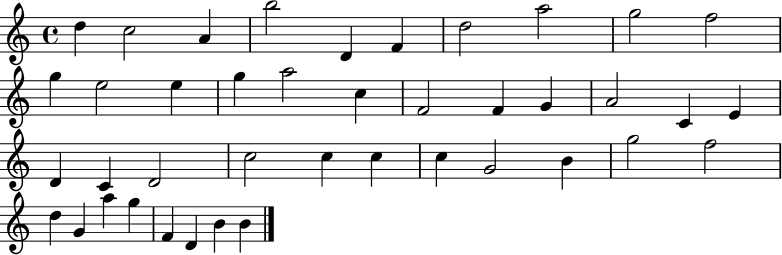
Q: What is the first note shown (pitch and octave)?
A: D5